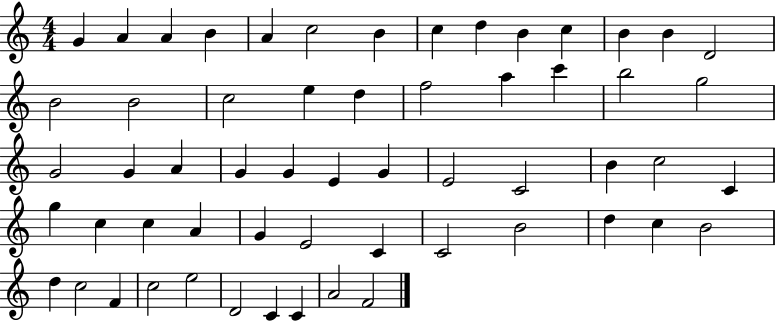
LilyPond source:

{
  \clef treble
  \numericTimeSignature
  \time 4/4
  \key c \major
  g'4 a'4 a'4 b'4 | a'4 c''2 b'4 | c''4 d''4 b'4 c''4 | b'4 b'4 d'2 | \break b'2 b'2 | c''2 e''4 d''4 | f''2 a''4 c'''4 | b''2 g''2 | \break g'2 g'4 a'4 | g'4 g'4 e'4 g'4 | e'2 c'2 | b'4 c''2 c'4 | \break g''4 c''4 c''4 a'4 | g'4 e'2 c'4 | c'2 b'2 | d''4 c''4 b'2 | \break d''4 c''2 f'4 | c''2 e''2 | d'2 c'4 c'4 | a'2 f'2 | \break \bar "|."
}